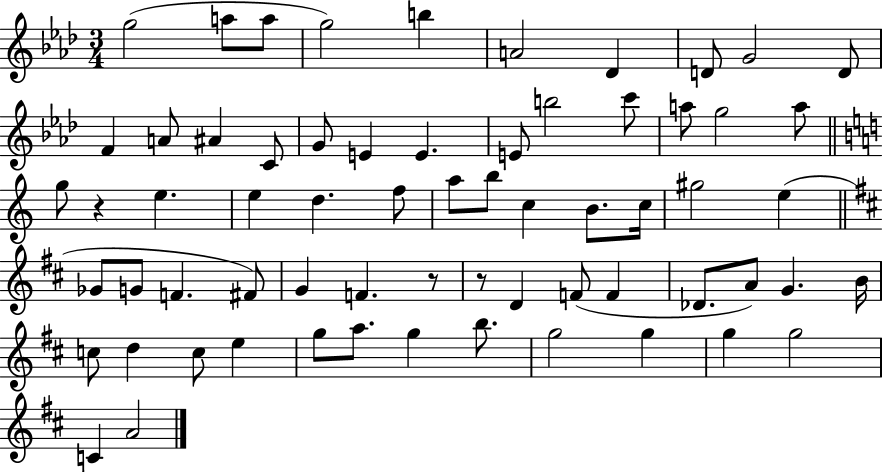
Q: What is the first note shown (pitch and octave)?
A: G5